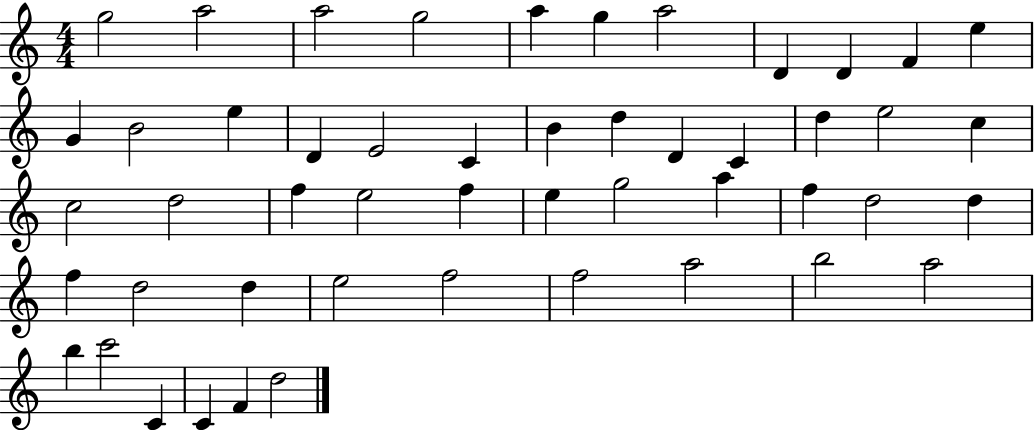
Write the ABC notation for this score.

X:1
T:
M:4/4
L:1/8
K:C
g4 a4 | a4 g4 | a2 g2 a4 | D2 D2 F2 e2 |
G2 B4 e2 | D2 E4 C2 | B2 d2 D2 C2 | d2 e4 c2 |
c4 d4 | f2 e4 f2 | e2 g4 a2 | f2 d4 d2 |
f2 d4 d2 | e4 f4 | f4 a4 | b4 a4 |
b2 c'4 C2 | C2 F2 d4 |]